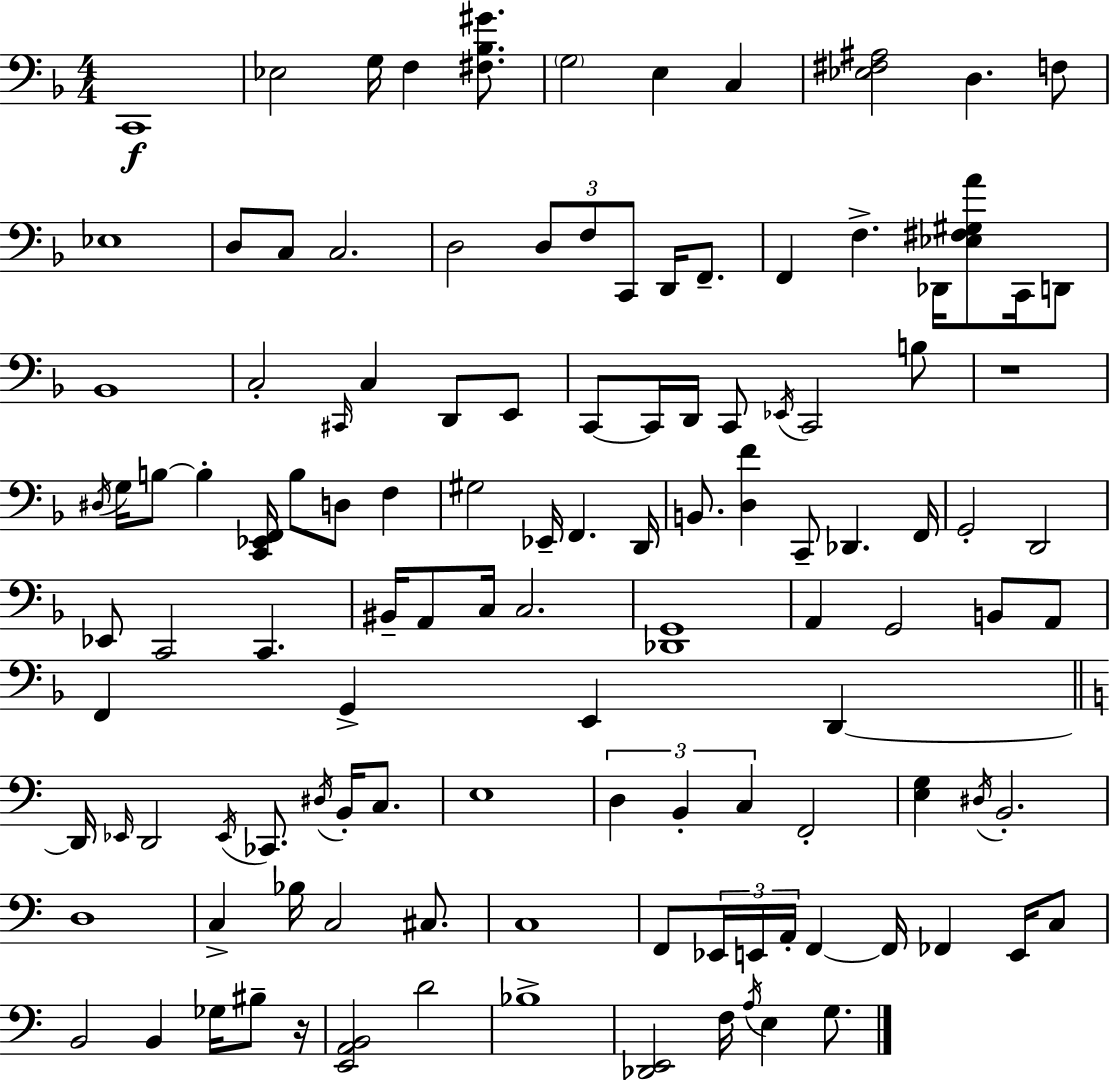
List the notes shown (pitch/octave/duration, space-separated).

C2/w Eb3/h G3/s F3/q [F#3,Bb3,G#4]/e. G3/h E3/q C3/q [Eb3,F#3,A#3]/h D3/q. F3/e Eb3/w D3/e C3/e C3/h. D3/h 3(D3/e F3/e C2/e) D2/s F2/e. F2/q F3/q. Db2/s [Eb3,F#3,G#3,A4]/e C2/s D2/e Bb2/w C3/h {C#2/s} C3/q D2/e E2/e C2/e C2/s D2/s C2/e {Eb2/s} C2/h B3/e R/w {D#3/s} G3/s B3/e B3/q [C2,Eb2,F2]/s B3/e D3/e F3/q G#3/h Eb2/s F2/q. D2/s B2/e. [D3,F4]/q C2/e Db2/q. F2/s G2/h D2/h Eb2/e C2/h C2/q. B#2/s A2/e C3/s C3/h. [Db2,G2]/w A2/q G2/h B2/e A2/e F2/q G2/q E2/q D2/q D2/s {Eb2/s} D2/h {Eb2/s} Cb2/e. {D#3/s} B2/s C3/e. E3/w 3(D3/q B2/q C3/q) F2/h [E3,G3]/q {D#3/s} B2/h. D3/w C3/q Bb3/s C3/h C#3/e. C3/w F2/e 3(Eb2/s E2/s A2/s) F2/q F2/s Fb2/q E2/s C3/e B2/h B2/q Gb3/s B#3/e R/s [E2,A2,B2]/h D4/h Bb3/w [Db2,E2]/h F3/s {A3/s} E3/q G3/e.